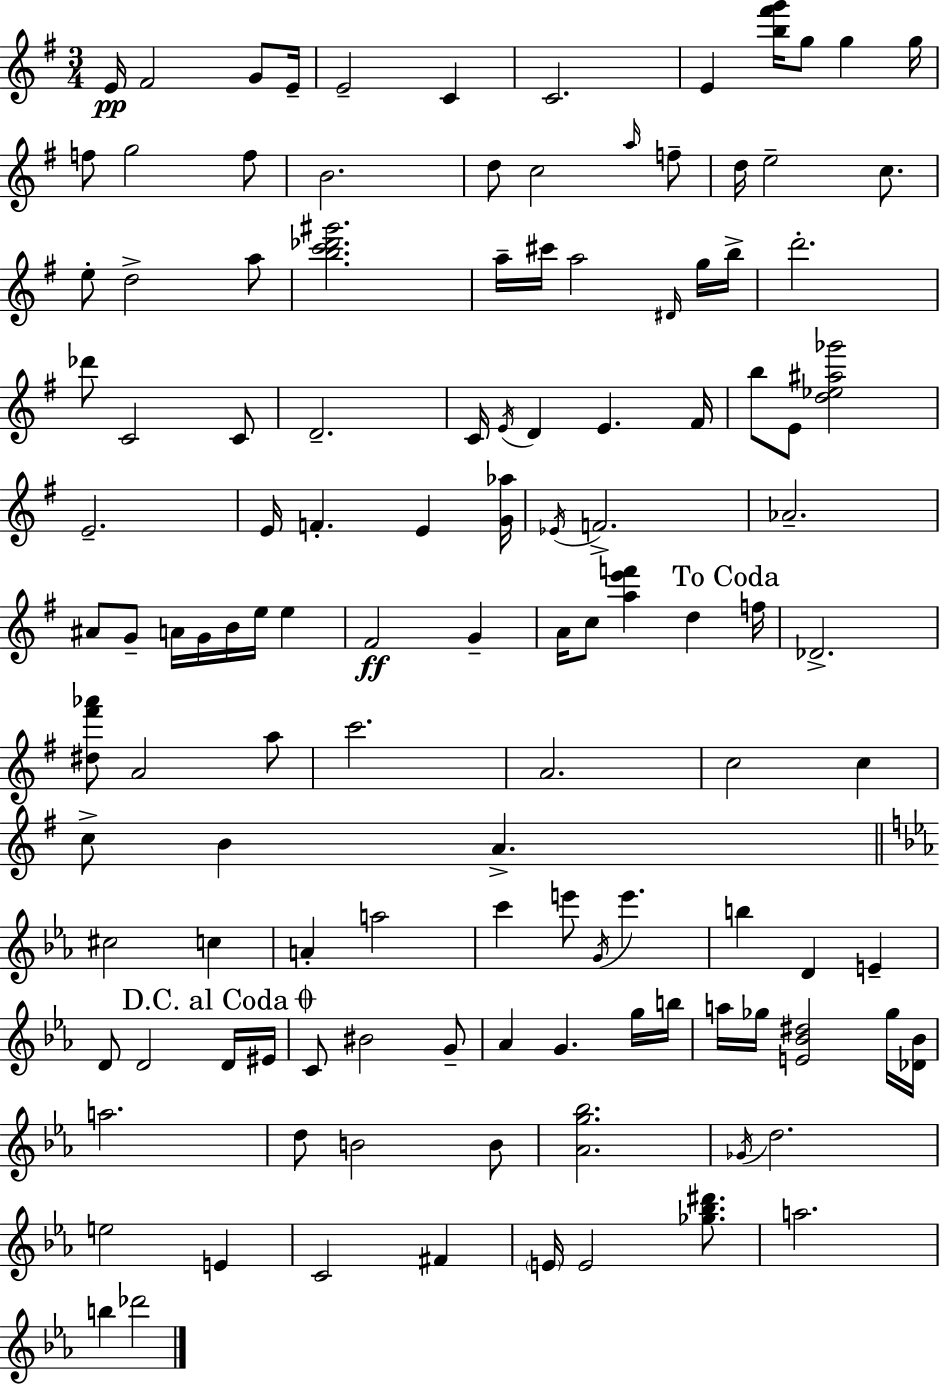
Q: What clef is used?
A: treble